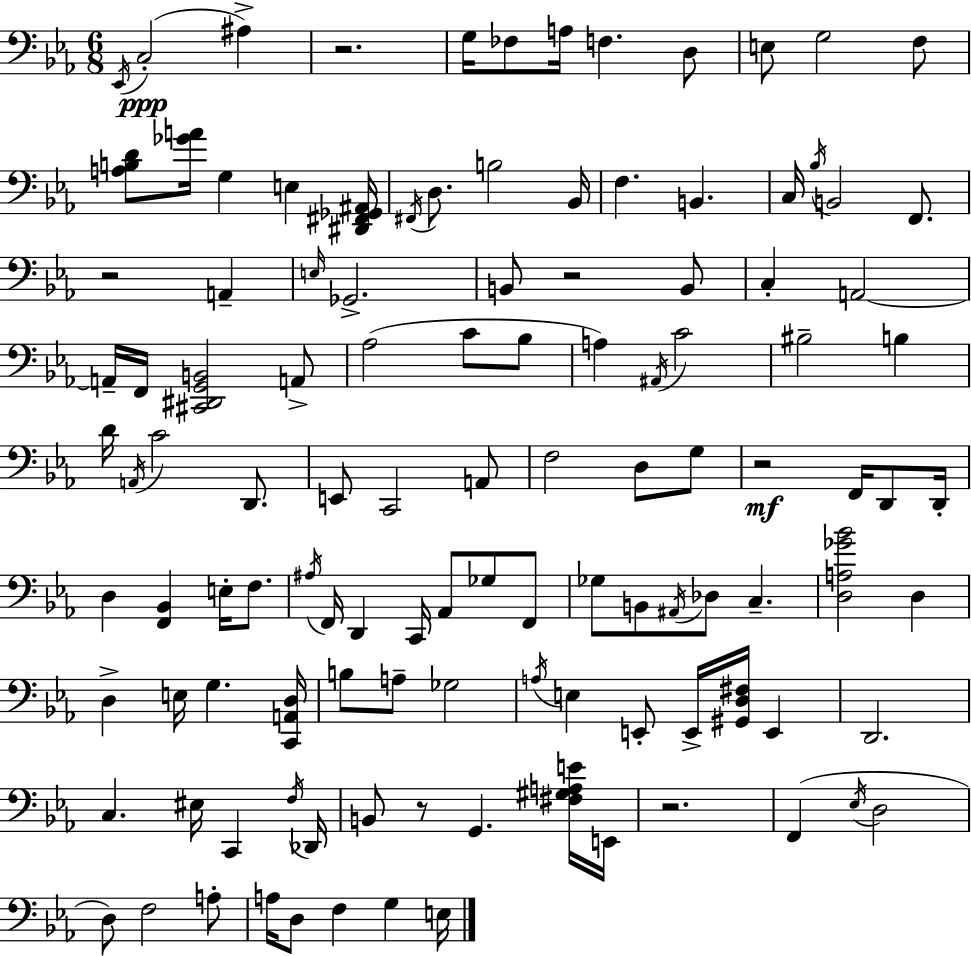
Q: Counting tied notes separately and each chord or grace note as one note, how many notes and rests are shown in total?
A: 116